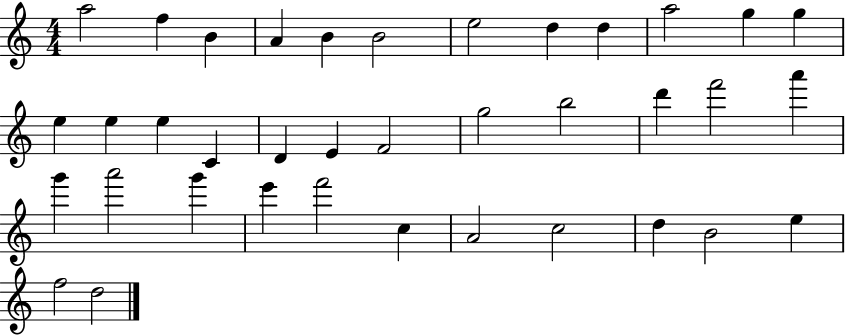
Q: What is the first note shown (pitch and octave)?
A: A5